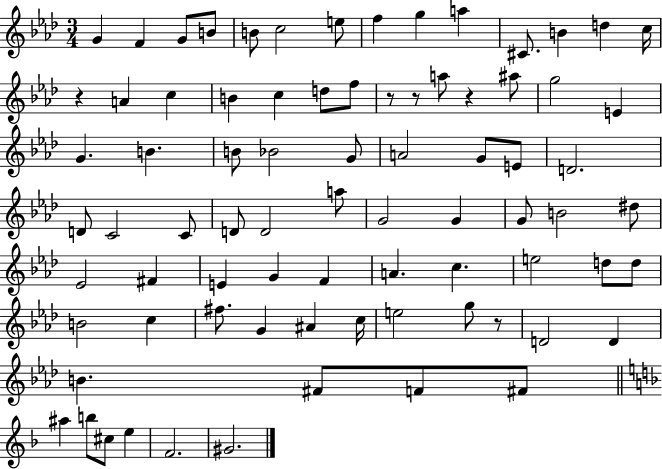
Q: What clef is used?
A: treble